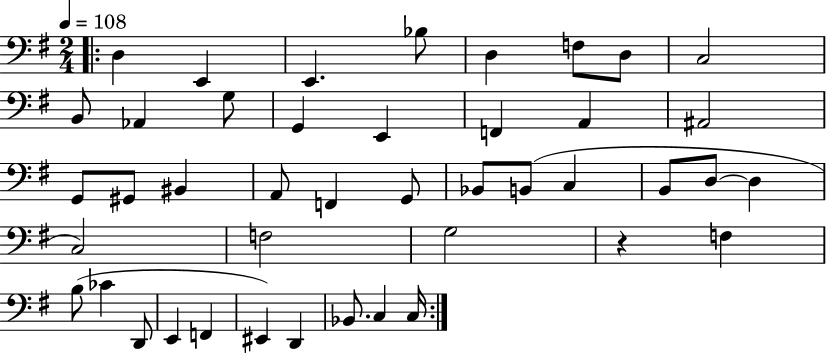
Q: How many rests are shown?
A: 1